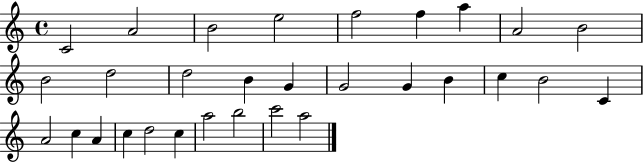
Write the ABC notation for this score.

X:1
T:
M:C
L:1/8
K:C
C4 A4 | B4 e4 | f4 f2 a2 | A4 B4 |
B4 d4 | d4 B2 G2 | G4 G2 B2 | c2 B4 C2 |
A4 c2 A2 | c2 d4 c2 | a4 b4 | c'4 a4 |]